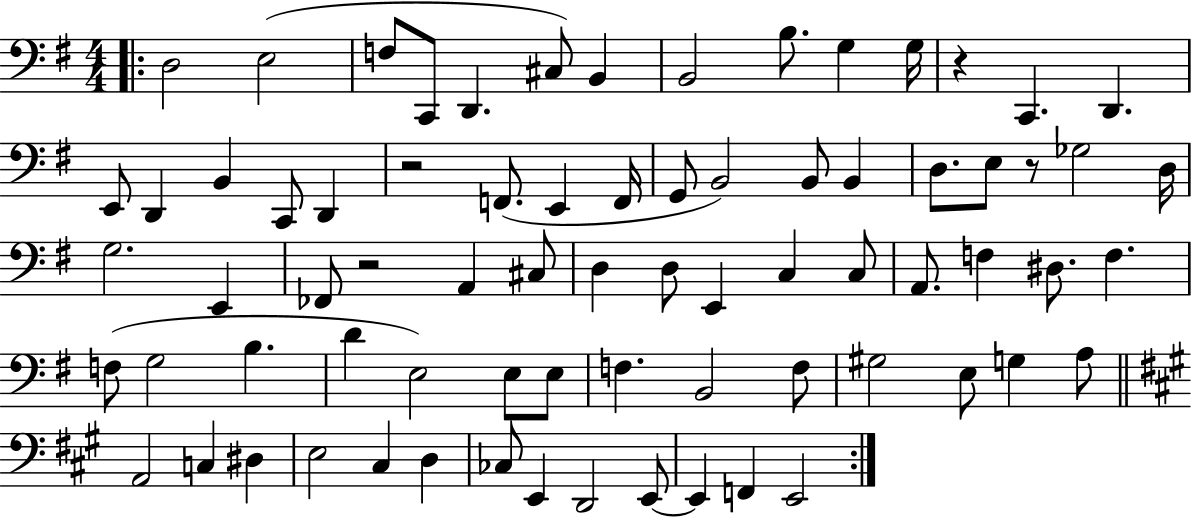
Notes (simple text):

D3/h E3/h F3/e C2/e D2/q. C#3/e B2/q B2/h B3/e. G3/q G3/s R/q C2/q. D2/q. E2/e D2/q B2/q C2/e D2/q R/h F2/e. E2/q F2/s G2/e B2/h B2/e B2/q D3/e. E3/e R/e Gb3/h D3/s G3/h. E2/q Fb2/e R/h A2/q C#3/e D3/q D3/e E2/q C3/q C3/e A2/e. F3/q D#3/e. F3/q. F3/e G3/h B3/q. D4/q E3/h E3/e E3/e F3/q. B2/h F3/e G#3/h E3/e G3/q A3/e A2/h C3/q D#3/q E3/h C#3/q D3/q Cb3/e E2/q D2/h E2/e E2/q F2/q E2/h